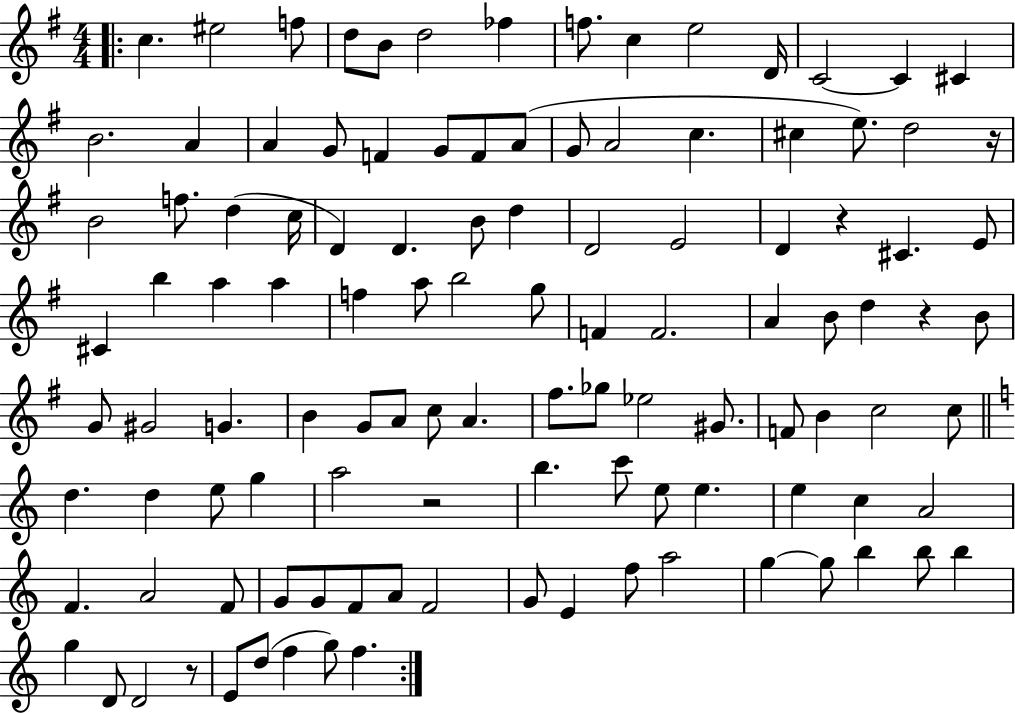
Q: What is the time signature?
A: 4/4